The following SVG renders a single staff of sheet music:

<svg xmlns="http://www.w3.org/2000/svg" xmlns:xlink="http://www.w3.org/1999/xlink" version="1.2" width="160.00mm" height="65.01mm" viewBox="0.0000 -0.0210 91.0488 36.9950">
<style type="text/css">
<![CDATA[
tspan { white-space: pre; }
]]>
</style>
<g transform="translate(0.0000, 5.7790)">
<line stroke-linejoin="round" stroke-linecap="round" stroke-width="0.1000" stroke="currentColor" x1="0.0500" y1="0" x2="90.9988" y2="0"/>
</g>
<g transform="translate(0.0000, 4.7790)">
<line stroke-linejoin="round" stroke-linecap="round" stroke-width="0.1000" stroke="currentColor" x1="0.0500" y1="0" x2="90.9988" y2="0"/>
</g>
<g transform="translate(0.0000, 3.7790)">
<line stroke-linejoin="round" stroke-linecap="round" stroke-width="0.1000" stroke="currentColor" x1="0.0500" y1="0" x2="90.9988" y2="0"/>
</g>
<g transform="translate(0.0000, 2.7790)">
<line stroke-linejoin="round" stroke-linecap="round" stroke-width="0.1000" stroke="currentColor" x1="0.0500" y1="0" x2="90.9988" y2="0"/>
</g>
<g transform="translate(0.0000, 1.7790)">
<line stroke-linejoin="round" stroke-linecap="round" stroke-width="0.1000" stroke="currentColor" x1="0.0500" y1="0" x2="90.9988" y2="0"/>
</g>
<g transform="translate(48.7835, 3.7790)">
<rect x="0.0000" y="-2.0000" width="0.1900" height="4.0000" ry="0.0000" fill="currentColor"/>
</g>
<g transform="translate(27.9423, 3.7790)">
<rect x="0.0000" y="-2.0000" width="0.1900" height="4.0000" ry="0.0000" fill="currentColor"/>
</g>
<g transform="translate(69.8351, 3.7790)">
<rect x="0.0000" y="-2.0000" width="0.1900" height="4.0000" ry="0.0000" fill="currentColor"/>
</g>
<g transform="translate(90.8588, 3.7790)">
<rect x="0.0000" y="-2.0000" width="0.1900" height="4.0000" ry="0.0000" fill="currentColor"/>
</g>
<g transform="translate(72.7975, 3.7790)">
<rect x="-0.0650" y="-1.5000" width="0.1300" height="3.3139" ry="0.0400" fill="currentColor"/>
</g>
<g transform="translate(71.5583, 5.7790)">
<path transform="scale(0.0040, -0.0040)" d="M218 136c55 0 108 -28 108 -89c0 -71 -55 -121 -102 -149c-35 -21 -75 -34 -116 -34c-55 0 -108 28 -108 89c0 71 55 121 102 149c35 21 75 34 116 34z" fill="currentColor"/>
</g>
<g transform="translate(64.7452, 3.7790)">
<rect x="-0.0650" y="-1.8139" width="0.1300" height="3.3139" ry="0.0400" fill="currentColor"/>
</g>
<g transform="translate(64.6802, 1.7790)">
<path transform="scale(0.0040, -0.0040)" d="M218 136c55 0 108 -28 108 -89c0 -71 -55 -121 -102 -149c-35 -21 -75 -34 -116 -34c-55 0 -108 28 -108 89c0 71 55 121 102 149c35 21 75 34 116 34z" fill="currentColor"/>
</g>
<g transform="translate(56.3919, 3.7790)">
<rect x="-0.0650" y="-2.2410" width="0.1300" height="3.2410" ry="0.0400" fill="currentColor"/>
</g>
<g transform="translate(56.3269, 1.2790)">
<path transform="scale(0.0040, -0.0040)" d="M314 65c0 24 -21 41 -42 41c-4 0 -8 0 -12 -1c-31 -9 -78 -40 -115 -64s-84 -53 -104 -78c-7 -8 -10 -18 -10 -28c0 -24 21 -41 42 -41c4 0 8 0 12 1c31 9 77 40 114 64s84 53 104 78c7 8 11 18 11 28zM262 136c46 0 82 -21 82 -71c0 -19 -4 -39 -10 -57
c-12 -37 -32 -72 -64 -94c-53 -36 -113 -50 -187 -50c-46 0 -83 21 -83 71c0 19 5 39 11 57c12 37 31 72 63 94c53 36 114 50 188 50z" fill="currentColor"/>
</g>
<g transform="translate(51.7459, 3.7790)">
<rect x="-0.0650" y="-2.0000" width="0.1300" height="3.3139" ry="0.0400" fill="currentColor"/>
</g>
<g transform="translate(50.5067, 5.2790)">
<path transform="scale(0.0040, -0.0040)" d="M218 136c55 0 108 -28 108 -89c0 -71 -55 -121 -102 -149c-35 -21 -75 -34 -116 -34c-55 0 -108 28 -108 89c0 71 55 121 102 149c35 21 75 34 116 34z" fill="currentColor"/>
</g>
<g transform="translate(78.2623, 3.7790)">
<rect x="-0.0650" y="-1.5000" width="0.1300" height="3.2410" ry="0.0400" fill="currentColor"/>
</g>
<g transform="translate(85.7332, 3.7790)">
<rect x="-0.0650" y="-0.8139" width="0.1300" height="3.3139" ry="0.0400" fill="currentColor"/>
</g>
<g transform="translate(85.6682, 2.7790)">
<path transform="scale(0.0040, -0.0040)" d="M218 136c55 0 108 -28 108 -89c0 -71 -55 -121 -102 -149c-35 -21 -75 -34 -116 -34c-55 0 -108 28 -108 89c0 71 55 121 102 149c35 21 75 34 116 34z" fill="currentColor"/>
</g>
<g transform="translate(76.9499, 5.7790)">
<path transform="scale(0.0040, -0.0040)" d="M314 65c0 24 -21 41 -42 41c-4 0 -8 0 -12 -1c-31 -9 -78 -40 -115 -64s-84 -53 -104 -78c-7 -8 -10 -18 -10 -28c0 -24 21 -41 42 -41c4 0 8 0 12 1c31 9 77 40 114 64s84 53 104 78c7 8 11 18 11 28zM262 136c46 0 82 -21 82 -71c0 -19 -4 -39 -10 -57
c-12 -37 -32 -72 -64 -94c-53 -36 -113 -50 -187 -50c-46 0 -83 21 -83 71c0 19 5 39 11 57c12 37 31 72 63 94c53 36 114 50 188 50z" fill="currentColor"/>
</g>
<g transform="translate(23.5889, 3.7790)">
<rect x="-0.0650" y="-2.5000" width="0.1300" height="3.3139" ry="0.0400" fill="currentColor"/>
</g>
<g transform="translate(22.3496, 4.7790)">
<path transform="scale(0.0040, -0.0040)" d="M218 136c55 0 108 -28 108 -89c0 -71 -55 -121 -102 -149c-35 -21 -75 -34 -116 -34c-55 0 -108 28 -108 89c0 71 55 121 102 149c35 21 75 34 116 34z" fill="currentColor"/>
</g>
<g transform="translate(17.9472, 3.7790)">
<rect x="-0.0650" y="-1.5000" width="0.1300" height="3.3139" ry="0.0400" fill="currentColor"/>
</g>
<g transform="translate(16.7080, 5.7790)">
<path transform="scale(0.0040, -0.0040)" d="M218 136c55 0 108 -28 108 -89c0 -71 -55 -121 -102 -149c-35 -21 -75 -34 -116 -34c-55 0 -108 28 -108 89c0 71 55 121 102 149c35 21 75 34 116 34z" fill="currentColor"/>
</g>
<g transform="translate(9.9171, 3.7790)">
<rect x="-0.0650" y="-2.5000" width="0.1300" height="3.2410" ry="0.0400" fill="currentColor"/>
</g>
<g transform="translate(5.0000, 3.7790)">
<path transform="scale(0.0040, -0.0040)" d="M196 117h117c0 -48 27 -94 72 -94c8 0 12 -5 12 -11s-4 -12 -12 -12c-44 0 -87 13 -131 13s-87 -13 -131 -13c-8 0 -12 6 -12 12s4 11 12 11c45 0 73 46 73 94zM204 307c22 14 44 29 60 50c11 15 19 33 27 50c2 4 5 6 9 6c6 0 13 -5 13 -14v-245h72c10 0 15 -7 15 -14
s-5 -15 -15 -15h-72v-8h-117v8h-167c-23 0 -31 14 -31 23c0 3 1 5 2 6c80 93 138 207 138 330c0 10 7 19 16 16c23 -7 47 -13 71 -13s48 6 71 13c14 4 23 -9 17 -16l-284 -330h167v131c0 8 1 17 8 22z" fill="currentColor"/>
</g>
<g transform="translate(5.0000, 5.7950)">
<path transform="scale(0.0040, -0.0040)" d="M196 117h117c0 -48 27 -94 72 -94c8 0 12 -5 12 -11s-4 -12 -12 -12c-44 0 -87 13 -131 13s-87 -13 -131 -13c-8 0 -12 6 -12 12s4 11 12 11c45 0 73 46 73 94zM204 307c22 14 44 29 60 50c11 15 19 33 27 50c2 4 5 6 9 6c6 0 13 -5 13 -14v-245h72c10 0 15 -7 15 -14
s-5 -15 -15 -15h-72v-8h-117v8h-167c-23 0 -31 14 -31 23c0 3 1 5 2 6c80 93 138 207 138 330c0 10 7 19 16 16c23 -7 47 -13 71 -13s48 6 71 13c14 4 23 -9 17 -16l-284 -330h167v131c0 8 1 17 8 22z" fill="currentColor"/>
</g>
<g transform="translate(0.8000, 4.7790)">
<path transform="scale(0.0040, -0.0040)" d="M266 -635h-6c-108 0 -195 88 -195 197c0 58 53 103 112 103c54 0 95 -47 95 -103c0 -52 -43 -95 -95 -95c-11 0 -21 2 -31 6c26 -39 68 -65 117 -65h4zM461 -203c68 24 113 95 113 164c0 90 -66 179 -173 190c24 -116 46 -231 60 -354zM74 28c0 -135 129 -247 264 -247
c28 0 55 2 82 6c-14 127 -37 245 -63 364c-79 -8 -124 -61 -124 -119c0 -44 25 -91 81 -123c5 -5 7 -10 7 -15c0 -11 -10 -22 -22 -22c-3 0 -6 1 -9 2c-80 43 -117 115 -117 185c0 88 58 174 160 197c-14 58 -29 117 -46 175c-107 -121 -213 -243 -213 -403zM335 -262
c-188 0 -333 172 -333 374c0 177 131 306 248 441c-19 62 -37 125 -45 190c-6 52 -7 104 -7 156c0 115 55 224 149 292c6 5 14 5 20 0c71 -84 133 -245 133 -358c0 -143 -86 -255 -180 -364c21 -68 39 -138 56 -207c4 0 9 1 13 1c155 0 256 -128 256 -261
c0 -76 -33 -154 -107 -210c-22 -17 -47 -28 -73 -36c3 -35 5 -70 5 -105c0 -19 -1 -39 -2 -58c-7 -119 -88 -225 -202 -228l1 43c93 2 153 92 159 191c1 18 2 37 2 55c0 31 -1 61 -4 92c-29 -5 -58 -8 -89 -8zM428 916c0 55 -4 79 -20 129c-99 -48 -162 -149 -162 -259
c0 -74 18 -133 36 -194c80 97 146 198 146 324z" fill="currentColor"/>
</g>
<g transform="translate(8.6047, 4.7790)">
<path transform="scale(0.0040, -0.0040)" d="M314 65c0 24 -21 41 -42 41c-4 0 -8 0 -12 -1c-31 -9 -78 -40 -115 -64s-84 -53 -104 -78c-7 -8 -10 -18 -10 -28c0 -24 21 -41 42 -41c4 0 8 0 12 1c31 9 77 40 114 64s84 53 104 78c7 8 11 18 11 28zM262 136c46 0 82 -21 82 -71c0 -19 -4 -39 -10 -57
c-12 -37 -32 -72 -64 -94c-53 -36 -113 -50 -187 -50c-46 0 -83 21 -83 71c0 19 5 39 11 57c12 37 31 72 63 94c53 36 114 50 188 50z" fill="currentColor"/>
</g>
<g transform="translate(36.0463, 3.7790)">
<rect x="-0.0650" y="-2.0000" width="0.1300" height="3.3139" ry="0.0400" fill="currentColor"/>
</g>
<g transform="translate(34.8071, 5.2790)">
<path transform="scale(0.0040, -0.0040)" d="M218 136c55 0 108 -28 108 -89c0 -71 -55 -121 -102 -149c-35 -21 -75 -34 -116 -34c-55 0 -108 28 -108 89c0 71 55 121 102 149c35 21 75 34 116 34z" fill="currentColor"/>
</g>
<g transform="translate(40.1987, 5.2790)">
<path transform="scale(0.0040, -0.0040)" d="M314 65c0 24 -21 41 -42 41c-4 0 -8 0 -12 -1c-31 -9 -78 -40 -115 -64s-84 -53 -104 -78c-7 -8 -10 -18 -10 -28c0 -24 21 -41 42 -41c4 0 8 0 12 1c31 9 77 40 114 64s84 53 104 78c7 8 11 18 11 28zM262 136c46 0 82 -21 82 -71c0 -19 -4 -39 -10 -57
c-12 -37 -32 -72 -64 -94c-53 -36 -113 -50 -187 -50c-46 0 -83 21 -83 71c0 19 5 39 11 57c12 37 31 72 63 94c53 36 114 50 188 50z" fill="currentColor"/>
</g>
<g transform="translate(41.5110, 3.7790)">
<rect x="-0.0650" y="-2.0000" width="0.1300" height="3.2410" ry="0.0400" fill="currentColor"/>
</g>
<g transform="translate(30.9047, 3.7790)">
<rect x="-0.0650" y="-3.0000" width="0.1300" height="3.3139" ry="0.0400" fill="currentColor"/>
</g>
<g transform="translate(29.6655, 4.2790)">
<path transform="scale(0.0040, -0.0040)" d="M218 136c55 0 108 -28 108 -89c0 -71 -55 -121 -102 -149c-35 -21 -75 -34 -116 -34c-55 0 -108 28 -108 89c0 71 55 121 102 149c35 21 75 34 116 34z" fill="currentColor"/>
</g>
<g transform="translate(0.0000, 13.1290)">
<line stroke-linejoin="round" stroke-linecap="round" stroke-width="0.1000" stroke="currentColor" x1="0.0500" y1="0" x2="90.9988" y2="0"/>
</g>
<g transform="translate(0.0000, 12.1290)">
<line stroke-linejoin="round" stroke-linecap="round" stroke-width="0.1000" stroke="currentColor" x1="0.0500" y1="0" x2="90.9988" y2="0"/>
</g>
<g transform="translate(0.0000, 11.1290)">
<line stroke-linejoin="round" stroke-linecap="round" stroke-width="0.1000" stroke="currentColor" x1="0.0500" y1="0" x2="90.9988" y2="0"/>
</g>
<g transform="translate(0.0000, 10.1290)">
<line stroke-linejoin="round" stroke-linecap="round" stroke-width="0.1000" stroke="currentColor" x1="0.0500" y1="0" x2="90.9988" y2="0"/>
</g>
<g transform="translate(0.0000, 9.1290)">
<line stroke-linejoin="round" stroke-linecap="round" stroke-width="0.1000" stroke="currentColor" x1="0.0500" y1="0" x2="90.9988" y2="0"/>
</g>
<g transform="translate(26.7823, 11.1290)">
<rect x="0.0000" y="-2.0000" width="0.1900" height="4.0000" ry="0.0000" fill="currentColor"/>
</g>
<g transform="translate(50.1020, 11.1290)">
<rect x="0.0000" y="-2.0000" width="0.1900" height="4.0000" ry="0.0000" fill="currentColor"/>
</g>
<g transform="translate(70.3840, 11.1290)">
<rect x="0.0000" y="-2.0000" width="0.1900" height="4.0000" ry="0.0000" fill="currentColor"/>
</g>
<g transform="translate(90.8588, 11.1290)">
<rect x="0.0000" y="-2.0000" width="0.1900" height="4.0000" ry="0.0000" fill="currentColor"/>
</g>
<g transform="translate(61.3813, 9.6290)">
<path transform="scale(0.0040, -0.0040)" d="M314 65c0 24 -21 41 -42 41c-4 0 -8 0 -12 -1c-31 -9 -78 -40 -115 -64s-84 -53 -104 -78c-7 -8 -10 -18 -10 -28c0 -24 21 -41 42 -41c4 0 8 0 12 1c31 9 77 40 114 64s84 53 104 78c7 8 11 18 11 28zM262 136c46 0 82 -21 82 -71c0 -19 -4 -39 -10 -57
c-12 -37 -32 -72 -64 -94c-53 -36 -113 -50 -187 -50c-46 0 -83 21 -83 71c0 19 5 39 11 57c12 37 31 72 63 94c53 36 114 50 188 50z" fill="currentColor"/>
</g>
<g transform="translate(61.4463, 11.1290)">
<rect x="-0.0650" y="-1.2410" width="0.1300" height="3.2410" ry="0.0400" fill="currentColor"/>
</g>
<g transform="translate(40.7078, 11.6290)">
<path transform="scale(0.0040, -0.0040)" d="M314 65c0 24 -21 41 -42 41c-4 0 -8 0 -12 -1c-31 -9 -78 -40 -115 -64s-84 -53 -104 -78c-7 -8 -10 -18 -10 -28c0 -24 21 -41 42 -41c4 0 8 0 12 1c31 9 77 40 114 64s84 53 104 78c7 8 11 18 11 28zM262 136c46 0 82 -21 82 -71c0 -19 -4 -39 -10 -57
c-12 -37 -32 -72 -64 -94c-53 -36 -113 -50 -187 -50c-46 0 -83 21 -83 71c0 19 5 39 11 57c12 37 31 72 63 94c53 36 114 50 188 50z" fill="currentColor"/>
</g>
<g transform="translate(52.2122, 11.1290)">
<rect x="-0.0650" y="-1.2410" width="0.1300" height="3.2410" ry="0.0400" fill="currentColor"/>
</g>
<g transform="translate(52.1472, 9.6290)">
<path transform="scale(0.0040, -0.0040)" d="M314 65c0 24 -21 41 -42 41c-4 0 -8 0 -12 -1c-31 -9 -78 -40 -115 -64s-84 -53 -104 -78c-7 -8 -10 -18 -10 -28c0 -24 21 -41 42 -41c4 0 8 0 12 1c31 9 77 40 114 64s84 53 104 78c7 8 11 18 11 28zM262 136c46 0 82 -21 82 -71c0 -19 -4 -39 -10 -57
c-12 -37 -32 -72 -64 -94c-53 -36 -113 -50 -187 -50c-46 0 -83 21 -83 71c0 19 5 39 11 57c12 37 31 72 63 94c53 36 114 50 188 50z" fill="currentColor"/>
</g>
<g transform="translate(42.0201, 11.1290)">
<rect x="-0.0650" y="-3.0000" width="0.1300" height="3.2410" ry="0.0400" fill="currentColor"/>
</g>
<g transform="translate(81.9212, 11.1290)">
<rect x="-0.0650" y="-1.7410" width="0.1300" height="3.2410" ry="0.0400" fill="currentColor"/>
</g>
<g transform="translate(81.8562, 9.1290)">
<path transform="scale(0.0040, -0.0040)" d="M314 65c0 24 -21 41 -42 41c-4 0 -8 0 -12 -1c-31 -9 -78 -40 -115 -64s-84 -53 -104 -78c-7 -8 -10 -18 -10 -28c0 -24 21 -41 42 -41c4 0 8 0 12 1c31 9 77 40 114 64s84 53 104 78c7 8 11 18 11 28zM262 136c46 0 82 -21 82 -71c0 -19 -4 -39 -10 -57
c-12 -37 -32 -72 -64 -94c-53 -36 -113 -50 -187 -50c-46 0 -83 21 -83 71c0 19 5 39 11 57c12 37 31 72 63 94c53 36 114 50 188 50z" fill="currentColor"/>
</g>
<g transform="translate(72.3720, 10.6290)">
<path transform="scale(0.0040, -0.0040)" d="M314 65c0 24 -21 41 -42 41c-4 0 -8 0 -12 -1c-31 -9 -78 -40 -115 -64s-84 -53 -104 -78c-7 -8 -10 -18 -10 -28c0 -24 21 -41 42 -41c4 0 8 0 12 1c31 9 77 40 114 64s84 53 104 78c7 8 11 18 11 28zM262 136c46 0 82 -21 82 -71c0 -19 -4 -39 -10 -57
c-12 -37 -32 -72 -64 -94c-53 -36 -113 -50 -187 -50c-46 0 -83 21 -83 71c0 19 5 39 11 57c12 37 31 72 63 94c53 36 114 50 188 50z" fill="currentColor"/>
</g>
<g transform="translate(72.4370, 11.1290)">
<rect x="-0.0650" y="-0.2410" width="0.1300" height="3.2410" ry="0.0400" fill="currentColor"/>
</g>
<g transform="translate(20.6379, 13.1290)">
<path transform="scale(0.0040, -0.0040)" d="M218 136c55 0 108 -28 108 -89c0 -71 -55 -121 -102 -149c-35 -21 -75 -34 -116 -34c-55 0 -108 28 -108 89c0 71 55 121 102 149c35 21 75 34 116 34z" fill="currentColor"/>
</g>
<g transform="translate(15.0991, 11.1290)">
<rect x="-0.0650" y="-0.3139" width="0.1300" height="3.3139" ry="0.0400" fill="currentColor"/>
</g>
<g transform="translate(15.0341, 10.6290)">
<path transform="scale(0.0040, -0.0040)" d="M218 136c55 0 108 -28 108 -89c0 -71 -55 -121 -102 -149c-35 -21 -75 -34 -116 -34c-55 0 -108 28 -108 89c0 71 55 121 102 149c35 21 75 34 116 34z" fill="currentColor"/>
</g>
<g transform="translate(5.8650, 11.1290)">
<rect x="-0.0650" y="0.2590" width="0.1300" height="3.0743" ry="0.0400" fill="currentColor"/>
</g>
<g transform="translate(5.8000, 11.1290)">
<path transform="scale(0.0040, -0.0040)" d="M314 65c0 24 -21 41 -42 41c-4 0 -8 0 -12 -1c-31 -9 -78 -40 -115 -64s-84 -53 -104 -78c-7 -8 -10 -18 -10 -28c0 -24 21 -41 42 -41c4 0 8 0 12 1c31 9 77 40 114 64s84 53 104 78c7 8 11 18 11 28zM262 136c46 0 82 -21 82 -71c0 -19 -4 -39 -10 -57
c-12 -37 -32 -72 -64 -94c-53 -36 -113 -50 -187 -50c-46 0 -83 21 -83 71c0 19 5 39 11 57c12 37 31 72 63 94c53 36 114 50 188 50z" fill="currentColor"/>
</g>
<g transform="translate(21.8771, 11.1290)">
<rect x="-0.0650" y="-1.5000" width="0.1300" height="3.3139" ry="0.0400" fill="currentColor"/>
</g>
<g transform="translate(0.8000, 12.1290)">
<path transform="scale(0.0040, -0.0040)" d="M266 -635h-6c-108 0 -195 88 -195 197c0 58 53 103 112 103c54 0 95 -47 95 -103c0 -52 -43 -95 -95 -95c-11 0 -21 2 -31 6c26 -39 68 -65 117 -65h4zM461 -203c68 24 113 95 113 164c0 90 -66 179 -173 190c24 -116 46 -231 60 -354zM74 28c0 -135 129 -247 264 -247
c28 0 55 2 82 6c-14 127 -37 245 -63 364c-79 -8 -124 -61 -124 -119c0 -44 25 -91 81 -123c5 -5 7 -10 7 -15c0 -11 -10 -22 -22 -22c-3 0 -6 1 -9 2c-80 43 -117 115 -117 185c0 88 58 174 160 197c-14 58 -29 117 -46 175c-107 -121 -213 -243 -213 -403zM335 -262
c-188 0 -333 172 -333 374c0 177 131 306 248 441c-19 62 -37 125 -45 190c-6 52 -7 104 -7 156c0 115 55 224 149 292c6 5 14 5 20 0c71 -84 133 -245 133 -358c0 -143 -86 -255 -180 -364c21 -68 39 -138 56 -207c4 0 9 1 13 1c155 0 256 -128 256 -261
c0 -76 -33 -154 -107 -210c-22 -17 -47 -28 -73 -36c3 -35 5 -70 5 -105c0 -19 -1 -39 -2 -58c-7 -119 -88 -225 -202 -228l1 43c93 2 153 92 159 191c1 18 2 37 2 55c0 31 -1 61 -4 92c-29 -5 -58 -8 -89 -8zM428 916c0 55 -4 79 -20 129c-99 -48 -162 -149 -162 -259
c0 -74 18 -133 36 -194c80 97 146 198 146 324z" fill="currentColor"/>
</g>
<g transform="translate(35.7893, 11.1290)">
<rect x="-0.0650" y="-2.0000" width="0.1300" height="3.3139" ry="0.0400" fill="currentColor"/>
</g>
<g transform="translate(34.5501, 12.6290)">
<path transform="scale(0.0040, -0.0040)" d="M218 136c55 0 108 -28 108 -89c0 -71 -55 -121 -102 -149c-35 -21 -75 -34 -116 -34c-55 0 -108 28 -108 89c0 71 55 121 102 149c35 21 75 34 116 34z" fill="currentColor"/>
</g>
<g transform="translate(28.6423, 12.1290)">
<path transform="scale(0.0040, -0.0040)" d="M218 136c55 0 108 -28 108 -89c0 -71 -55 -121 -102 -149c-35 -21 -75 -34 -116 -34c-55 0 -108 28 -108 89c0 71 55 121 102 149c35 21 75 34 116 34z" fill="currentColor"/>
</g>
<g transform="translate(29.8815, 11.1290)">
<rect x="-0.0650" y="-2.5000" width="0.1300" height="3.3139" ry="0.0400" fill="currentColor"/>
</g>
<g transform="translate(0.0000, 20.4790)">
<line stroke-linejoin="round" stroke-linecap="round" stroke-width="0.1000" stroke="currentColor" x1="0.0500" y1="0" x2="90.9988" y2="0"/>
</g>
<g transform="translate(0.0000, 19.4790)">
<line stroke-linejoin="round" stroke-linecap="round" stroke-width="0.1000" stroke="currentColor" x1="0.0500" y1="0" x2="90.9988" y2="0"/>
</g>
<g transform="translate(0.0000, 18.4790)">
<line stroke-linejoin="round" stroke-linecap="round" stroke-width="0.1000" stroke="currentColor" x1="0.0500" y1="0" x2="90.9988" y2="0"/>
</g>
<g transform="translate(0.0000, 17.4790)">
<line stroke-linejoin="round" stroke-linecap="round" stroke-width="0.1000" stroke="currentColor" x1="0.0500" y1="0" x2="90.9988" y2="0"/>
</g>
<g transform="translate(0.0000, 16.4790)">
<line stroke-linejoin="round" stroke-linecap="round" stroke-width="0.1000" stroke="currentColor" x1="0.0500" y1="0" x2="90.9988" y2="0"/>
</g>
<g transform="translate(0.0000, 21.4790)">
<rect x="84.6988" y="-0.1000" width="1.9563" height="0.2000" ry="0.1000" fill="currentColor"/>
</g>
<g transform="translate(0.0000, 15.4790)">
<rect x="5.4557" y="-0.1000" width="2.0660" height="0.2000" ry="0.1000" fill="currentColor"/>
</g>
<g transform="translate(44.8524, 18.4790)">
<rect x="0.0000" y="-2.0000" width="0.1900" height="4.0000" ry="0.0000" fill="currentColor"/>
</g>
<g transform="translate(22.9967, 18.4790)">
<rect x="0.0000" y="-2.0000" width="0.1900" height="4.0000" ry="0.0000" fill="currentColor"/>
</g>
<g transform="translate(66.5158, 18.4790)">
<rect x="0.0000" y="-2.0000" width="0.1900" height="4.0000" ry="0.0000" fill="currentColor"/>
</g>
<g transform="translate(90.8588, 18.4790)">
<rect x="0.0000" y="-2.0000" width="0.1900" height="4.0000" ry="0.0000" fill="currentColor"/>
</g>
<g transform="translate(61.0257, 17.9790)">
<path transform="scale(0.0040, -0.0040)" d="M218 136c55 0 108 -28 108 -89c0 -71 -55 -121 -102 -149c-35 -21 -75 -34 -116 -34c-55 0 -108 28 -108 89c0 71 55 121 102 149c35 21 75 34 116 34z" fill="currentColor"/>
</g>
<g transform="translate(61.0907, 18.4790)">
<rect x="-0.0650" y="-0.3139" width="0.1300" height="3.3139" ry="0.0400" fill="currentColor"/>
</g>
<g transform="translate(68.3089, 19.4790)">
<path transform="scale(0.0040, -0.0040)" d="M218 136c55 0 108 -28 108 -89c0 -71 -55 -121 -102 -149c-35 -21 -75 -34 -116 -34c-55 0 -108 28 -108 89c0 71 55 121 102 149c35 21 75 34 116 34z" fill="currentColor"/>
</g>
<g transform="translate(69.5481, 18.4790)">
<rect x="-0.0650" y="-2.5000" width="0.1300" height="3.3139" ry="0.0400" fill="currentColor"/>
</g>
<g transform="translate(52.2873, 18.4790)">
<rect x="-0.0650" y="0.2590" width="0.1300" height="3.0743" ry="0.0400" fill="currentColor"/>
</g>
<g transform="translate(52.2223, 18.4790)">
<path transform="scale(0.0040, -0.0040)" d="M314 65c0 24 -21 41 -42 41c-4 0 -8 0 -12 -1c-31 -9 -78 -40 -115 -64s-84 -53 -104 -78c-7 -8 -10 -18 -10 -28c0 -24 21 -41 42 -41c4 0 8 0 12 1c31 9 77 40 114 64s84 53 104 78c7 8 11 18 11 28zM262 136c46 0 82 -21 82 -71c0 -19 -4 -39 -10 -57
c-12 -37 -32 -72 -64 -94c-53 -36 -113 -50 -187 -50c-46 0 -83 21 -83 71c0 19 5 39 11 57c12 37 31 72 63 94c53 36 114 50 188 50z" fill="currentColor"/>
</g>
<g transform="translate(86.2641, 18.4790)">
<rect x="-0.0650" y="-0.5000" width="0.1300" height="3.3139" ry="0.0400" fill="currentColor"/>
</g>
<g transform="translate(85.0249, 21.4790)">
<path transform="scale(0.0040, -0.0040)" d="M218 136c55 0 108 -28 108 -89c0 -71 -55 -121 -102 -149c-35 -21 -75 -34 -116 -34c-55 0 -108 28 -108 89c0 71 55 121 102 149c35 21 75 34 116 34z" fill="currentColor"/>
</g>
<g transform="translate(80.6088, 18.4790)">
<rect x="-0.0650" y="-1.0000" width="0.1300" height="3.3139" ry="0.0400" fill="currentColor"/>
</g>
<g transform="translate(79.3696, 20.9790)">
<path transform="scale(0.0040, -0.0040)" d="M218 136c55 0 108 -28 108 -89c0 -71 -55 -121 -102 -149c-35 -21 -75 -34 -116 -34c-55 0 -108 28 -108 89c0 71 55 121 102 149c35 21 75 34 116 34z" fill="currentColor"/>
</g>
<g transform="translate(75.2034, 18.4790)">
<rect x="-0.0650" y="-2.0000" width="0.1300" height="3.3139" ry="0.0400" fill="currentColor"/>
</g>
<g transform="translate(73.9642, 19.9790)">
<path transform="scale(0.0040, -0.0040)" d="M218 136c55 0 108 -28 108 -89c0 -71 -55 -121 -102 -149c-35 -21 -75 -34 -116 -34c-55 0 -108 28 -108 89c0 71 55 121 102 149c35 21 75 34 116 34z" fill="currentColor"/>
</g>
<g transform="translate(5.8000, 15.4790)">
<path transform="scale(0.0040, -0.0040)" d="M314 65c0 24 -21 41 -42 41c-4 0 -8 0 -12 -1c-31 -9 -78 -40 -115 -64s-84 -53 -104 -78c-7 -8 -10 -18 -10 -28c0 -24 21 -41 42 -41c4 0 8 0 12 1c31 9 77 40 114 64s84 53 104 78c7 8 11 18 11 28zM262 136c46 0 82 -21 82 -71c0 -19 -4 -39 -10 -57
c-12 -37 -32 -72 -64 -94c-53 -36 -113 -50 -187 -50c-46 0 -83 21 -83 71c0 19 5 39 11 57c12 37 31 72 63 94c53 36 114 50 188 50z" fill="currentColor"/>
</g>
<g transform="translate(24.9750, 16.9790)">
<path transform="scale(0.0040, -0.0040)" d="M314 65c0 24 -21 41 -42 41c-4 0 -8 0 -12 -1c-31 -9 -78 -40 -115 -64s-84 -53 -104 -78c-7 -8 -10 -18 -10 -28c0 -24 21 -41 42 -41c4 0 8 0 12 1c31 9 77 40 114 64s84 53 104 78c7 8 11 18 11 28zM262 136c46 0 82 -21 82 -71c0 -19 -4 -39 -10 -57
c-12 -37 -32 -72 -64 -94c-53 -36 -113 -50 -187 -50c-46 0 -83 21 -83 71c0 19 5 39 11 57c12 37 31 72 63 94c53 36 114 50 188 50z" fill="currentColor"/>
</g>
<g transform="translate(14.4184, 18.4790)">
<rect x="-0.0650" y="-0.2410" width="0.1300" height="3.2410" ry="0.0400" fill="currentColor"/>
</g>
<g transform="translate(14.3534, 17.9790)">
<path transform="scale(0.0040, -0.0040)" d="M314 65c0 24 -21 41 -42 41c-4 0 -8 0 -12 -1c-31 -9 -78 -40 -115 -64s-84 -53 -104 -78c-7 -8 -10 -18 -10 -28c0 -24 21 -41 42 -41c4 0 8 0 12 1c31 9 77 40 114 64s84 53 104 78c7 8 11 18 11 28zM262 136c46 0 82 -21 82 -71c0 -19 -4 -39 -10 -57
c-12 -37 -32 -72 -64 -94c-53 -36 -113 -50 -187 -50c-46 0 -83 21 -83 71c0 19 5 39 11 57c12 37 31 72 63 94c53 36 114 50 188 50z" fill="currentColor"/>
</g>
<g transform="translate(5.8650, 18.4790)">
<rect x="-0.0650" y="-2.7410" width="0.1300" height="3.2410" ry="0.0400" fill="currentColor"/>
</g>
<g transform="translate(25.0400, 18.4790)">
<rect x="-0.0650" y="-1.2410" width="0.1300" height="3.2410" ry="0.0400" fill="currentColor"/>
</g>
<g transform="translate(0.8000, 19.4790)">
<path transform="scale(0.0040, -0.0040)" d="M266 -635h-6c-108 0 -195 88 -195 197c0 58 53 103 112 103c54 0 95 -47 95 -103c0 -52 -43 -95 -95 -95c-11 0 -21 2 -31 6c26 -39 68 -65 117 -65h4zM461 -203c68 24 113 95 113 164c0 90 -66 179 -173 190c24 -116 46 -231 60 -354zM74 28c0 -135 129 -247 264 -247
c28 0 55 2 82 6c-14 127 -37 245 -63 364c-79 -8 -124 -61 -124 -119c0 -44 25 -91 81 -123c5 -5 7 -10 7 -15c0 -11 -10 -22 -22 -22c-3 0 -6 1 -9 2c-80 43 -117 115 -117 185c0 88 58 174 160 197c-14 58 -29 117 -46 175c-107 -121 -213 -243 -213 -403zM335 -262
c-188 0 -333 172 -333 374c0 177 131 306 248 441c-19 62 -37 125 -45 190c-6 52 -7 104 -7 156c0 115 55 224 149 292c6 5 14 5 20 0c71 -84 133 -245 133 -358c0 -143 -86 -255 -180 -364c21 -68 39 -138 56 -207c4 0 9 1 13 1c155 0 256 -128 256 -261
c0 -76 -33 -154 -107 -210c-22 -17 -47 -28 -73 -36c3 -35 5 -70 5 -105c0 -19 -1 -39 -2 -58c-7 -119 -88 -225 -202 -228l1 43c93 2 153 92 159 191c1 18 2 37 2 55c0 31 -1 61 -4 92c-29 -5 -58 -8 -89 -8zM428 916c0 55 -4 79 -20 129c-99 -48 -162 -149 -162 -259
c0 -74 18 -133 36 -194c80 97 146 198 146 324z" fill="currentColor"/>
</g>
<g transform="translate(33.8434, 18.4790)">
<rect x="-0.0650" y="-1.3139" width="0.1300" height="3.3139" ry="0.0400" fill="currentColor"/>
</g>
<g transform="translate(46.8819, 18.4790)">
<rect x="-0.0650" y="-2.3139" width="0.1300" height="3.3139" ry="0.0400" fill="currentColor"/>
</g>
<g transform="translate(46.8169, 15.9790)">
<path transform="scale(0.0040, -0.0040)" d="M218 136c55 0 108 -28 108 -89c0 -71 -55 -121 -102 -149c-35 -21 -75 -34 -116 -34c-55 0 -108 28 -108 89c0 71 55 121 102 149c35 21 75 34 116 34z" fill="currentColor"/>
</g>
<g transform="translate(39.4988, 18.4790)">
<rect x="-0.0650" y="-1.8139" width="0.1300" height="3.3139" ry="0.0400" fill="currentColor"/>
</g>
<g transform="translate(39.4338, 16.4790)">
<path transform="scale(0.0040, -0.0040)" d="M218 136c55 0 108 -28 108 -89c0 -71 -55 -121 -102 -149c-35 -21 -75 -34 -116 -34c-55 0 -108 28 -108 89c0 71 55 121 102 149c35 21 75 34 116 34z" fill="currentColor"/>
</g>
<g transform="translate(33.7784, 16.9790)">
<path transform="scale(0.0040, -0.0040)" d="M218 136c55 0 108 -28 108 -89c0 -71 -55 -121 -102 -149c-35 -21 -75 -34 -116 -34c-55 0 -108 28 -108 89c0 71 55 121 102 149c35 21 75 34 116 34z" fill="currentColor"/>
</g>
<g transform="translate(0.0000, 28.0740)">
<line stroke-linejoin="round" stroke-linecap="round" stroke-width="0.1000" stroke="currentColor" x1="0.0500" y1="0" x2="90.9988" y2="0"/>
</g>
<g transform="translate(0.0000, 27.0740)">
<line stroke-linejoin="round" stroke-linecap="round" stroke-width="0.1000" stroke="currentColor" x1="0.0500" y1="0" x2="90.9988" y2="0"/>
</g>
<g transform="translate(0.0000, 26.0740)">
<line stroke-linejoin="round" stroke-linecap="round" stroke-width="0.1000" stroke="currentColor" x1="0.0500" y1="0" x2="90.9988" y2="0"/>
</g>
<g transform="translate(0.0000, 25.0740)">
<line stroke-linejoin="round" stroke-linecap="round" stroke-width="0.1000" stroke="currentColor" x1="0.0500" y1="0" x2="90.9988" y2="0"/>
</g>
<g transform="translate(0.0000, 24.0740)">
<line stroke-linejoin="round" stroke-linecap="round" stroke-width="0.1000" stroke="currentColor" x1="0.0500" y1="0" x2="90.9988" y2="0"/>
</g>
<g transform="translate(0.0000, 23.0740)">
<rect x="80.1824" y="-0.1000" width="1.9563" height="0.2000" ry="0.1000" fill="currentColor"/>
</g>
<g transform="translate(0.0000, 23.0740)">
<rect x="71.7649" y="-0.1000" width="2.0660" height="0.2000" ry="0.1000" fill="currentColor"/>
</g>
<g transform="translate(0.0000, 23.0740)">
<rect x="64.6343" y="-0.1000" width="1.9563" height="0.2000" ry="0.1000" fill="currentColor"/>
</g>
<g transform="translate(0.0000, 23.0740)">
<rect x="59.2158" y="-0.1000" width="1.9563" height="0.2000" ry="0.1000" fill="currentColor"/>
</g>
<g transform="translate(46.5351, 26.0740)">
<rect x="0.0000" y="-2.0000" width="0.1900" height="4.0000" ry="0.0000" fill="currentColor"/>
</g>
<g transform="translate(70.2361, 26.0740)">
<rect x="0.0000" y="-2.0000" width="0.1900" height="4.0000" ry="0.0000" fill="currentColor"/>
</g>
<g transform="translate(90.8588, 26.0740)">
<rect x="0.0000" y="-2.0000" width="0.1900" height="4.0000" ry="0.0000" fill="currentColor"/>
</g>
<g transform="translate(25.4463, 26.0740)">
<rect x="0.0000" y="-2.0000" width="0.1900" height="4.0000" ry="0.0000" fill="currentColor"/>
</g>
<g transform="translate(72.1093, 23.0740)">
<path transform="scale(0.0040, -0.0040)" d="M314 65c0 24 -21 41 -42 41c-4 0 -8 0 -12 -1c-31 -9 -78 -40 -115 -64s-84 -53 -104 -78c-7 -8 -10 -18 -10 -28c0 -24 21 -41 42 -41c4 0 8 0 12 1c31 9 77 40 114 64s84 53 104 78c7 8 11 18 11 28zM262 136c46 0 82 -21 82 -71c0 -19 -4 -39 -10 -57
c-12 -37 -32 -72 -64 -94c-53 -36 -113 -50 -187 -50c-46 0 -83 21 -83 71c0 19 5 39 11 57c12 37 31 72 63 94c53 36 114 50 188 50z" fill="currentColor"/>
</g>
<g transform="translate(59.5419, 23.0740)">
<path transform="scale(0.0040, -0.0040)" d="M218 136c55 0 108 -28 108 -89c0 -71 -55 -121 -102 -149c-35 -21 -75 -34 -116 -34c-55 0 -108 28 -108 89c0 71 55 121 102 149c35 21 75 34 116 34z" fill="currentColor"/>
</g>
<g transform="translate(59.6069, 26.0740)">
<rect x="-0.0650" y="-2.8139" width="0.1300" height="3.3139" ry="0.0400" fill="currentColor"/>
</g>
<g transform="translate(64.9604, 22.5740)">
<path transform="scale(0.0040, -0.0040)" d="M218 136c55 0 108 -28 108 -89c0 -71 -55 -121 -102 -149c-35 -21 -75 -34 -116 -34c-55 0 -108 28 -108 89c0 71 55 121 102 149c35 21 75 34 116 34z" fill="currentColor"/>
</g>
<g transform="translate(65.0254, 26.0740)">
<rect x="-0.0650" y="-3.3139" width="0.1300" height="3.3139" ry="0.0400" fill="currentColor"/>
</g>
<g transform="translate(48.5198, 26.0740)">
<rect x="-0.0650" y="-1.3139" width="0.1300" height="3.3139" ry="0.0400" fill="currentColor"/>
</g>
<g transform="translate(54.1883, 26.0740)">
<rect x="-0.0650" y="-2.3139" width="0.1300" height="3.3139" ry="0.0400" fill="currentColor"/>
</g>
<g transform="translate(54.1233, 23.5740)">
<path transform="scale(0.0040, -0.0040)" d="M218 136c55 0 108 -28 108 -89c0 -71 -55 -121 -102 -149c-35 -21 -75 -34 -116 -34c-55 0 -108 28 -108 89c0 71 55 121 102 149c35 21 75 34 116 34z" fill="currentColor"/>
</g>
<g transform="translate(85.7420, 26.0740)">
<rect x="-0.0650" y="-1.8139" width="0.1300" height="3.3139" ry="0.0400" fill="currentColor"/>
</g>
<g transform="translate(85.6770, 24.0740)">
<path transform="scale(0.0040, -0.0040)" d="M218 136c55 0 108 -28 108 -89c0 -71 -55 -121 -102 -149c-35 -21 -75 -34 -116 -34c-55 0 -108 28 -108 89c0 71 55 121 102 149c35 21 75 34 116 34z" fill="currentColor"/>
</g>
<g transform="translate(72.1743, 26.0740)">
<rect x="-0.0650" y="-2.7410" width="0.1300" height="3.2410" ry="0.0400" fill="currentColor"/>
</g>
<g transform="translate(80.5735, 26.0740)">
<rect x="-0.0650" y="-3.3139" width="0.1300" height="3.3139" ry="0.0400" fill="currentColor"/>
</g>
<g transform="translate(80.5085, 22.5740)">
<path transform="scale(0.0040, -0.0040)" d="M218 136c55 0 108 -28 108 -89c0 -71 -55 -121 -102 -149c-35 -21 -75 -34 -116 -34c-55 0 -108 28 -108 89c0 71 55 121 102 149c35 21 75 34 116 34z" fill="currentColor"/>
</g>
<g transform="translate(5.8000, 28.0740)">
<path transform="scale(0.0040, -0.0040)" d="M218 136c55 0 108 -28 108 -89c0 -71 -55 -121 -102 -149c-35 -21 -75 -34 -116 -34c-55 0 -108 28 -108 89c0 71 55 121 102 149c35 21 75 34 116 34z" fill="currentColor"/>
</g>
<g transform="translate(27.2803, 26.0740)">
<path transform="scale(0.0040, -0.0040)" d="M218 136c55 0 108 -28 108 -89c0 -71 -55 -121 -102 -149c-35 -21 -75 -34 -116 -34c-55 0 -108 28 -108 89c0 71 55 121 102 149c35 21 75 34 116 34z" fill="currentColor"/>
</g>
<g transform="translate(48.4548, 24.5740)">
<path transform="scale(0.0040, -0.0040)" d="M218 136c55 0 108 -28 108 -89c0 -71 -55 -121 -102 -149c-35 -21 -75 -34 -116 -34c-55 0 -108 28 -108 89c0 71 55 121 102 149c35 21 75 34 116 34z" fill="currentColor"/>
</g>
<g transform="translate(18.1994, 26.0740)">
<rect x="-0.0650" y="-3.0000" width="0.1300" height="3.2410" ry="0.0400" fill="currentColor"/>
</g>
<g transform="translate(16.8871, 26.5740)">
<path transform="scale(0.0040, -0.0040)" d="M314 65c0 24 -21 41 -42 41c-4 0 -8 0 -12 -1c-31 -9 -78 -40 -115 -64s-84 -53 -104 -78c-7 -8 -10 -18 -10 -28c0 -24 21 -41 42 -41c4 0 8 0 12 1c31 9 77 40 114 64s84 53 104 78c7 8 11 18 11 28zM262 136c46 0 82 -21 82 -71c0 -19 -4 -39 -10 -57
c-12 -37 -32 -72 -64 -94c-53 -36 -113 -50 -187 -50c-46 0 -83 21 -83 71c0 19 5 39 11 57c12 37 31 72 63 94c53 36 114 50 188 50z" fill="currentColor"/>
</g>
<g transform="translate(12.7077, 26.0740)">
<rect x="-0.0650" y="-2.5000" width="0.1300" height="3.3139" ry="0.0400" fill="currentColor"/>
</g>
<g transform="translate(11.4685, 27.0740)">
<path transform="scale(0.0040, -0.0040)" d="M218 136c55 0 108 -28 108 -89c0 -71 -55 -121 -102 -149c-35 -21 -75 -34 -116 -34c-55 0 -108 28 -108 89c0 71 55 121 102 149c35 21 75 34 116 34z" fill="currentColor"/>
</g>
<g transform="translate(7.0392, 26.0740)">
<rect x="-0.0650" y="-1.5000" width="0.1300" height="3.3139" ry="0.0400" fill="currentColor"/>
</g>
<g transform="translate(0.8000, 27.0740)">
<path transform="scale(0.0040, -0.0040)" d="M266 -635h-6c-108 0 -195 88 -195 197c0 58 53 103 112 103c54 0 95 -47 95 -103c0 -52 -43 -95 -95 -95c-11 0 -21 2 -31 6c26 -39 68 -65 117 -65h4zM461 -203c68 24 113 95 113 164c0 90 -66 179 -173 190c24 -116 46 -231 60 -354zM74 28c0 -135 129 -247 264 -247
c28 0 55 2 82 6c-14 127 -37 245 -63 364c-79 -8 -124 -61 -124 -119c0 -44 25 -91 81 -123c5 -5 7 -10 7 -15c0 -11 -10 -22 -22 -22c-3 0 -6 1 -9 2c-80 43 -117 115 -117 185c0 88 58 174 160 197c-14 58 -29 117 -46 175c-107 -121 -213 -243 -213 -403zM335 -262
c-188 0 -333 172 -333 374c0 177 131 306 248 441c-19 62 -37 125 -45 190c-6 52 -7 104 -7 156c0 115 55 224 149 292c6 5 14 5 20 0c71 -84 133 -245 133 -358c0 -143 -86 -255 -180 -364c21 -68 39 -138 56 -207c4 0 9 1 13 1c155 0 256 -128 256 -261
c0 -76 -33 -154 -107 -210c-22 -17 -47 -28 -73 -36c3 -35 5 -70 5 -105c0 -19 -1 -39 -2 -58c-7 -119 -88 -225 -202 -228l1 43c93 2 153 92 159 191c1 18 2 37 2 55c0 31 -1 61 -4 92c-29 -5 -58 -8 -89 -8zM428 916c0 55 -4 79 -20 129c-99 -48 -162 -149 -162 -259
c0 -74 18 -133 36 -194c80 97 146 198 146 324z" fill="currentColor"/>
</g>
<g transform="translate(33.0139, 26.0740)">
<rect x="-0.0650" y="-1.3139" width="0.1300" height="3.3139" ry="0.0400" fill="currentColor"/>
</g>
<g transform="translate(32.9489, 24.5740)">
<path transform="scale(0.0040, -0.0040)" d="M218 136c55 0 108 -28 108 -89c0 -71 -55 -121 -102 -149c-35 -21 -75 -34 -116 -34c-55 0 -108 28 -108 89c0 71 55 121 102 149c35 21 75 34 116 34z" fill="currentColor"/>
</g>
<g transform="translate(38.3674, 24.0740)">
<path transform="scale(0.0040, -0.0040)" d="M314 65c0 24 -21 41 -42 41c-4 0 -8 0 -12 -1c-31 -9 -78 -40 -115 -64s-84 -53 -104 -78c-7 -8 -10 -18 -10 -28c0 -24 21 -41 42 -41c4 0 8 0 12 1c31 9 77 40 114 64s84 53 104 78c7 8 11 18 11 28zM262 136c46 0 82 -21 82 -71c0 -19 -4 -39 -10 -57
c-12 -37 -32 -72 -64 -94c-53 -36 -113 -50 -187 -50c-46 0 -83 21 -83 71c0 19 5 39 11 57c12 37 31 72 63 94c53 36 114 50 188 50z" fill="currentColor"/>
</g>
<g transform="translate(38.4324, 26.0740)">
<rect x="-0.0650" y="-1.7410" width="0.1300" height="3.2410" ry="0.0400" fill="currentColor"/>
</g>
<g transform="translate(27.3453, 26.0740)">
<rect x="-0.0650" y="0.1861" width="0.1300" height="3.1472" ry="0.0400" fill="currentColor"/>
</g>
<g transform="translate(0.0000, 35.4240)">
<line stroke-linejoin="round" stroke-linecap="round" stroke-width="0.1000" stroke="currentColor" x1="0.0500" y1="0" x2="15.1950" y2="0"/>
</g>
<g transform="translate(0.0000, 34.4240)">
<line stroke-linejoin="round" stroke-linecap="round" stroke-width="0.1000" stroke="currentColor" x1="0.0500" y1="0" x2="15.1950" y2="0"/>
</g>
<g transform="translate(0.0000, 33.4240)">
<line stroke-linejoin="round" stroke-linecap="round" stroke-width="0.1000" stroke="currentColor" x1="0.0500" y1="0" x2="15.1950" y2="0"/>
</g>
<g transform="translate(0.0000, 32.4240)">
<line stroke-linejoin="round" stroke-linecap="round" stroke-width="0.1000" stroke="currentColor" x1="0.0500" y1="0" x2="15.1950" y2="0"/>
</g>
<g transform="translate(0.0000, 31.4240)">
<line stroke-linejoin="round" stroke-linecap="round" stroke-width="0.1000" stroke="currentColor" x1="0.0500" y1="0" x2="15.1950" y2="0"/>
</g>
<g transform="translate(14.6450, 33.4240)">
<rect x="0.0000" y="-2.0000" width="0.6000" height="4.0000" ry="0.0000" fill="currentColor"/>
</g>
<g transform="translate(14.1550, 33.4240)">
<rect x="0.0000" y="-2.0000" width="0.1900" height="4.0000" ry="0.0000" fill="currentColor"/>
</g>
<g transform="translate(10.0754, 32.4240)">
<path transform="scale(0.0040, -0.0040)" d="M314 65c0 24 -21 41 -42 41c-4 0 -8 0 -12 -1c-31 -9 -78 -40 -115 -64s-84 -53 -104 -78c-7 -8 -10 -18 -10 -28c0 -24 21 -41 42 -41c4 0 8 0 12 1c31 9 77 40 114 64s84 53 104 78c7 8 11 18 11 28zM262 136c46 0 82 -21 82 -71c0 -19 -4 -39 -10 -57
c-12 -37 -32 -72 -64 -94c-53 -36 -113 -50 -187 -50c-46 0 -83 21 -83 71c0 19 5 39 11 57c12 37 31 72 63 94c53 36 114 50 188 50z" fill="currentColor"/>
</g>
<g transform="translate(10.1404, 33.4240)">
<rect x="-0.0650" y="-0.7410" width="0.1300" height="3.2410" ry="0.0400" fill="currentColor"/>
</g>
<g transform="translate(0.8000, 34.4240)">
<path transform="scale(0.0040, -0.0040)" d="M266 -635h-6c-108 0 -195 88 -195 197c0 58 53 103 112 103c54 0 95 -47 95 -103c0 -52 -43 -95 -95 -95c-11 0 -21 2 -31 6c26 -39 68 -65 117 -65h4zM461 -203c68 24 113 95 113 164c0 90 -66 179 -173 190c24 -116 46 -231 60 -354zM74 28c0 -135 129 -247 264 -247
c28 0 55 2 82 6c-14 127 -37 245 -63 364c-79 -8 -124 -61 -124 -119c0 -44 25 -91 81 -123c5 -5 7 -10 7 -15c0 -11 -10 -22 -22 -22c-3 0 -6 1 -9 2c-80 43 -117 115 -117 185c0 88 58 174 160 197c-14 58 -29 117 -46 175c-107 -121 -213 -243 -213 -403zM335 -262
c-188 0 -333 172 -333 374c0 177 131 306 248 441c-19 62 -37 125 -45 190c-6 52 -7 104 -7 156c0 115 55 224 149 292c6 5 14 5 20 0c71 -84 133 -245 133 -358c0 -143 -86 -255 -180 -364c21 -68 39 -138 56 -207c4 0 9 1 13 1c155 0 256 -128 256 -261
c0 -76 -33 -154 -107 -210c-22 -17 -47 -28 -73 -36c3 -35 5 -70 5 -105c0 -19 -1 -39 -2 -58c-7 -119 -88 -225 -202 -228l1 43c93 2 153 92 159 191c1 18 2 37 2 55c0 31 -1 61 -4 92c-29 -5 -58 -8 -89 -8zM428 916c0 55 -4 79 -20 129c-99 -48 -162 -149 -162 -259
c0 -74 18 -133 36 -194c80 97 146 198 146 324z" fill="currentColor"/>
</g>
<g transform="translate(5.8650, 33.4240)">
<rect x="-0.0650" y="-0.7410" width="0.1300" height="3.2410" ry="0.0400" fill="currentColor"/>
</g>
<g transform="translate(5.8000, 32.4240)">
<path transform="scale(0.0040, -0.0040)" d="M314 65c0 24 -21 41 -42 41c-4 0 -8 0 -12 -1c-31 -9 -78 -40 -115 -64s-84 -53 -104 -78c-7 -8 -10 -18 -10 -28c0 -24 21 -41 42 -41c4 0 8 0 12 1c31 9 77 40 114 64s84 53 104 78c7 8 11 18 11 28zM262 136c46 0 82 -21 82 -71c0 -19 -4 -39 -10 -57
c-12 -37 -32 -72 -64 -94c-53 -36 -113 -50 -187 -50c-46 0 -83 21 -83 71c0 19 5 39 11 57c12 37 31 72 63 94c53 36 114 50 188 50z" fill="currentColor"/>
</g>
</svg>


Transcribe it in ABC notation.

X:1
T:
M:4/4
L:1/8
K:C
G4 E2 G2 | A2 F2 F4 | F2 g4 f2 | E2 E4 d2 |
B4 c2 E2 | G2 F2 A4 | e4 e4 | c4 f4 |
a4 c4 | e4 e2 f2 | g2 B4 c2 | G2 F2 D2 C2 |
E2 G2 A4 | B2 e2 f4 | e2 g2 a2 b2 | a4 b2 f2 |
d4 d4 |]